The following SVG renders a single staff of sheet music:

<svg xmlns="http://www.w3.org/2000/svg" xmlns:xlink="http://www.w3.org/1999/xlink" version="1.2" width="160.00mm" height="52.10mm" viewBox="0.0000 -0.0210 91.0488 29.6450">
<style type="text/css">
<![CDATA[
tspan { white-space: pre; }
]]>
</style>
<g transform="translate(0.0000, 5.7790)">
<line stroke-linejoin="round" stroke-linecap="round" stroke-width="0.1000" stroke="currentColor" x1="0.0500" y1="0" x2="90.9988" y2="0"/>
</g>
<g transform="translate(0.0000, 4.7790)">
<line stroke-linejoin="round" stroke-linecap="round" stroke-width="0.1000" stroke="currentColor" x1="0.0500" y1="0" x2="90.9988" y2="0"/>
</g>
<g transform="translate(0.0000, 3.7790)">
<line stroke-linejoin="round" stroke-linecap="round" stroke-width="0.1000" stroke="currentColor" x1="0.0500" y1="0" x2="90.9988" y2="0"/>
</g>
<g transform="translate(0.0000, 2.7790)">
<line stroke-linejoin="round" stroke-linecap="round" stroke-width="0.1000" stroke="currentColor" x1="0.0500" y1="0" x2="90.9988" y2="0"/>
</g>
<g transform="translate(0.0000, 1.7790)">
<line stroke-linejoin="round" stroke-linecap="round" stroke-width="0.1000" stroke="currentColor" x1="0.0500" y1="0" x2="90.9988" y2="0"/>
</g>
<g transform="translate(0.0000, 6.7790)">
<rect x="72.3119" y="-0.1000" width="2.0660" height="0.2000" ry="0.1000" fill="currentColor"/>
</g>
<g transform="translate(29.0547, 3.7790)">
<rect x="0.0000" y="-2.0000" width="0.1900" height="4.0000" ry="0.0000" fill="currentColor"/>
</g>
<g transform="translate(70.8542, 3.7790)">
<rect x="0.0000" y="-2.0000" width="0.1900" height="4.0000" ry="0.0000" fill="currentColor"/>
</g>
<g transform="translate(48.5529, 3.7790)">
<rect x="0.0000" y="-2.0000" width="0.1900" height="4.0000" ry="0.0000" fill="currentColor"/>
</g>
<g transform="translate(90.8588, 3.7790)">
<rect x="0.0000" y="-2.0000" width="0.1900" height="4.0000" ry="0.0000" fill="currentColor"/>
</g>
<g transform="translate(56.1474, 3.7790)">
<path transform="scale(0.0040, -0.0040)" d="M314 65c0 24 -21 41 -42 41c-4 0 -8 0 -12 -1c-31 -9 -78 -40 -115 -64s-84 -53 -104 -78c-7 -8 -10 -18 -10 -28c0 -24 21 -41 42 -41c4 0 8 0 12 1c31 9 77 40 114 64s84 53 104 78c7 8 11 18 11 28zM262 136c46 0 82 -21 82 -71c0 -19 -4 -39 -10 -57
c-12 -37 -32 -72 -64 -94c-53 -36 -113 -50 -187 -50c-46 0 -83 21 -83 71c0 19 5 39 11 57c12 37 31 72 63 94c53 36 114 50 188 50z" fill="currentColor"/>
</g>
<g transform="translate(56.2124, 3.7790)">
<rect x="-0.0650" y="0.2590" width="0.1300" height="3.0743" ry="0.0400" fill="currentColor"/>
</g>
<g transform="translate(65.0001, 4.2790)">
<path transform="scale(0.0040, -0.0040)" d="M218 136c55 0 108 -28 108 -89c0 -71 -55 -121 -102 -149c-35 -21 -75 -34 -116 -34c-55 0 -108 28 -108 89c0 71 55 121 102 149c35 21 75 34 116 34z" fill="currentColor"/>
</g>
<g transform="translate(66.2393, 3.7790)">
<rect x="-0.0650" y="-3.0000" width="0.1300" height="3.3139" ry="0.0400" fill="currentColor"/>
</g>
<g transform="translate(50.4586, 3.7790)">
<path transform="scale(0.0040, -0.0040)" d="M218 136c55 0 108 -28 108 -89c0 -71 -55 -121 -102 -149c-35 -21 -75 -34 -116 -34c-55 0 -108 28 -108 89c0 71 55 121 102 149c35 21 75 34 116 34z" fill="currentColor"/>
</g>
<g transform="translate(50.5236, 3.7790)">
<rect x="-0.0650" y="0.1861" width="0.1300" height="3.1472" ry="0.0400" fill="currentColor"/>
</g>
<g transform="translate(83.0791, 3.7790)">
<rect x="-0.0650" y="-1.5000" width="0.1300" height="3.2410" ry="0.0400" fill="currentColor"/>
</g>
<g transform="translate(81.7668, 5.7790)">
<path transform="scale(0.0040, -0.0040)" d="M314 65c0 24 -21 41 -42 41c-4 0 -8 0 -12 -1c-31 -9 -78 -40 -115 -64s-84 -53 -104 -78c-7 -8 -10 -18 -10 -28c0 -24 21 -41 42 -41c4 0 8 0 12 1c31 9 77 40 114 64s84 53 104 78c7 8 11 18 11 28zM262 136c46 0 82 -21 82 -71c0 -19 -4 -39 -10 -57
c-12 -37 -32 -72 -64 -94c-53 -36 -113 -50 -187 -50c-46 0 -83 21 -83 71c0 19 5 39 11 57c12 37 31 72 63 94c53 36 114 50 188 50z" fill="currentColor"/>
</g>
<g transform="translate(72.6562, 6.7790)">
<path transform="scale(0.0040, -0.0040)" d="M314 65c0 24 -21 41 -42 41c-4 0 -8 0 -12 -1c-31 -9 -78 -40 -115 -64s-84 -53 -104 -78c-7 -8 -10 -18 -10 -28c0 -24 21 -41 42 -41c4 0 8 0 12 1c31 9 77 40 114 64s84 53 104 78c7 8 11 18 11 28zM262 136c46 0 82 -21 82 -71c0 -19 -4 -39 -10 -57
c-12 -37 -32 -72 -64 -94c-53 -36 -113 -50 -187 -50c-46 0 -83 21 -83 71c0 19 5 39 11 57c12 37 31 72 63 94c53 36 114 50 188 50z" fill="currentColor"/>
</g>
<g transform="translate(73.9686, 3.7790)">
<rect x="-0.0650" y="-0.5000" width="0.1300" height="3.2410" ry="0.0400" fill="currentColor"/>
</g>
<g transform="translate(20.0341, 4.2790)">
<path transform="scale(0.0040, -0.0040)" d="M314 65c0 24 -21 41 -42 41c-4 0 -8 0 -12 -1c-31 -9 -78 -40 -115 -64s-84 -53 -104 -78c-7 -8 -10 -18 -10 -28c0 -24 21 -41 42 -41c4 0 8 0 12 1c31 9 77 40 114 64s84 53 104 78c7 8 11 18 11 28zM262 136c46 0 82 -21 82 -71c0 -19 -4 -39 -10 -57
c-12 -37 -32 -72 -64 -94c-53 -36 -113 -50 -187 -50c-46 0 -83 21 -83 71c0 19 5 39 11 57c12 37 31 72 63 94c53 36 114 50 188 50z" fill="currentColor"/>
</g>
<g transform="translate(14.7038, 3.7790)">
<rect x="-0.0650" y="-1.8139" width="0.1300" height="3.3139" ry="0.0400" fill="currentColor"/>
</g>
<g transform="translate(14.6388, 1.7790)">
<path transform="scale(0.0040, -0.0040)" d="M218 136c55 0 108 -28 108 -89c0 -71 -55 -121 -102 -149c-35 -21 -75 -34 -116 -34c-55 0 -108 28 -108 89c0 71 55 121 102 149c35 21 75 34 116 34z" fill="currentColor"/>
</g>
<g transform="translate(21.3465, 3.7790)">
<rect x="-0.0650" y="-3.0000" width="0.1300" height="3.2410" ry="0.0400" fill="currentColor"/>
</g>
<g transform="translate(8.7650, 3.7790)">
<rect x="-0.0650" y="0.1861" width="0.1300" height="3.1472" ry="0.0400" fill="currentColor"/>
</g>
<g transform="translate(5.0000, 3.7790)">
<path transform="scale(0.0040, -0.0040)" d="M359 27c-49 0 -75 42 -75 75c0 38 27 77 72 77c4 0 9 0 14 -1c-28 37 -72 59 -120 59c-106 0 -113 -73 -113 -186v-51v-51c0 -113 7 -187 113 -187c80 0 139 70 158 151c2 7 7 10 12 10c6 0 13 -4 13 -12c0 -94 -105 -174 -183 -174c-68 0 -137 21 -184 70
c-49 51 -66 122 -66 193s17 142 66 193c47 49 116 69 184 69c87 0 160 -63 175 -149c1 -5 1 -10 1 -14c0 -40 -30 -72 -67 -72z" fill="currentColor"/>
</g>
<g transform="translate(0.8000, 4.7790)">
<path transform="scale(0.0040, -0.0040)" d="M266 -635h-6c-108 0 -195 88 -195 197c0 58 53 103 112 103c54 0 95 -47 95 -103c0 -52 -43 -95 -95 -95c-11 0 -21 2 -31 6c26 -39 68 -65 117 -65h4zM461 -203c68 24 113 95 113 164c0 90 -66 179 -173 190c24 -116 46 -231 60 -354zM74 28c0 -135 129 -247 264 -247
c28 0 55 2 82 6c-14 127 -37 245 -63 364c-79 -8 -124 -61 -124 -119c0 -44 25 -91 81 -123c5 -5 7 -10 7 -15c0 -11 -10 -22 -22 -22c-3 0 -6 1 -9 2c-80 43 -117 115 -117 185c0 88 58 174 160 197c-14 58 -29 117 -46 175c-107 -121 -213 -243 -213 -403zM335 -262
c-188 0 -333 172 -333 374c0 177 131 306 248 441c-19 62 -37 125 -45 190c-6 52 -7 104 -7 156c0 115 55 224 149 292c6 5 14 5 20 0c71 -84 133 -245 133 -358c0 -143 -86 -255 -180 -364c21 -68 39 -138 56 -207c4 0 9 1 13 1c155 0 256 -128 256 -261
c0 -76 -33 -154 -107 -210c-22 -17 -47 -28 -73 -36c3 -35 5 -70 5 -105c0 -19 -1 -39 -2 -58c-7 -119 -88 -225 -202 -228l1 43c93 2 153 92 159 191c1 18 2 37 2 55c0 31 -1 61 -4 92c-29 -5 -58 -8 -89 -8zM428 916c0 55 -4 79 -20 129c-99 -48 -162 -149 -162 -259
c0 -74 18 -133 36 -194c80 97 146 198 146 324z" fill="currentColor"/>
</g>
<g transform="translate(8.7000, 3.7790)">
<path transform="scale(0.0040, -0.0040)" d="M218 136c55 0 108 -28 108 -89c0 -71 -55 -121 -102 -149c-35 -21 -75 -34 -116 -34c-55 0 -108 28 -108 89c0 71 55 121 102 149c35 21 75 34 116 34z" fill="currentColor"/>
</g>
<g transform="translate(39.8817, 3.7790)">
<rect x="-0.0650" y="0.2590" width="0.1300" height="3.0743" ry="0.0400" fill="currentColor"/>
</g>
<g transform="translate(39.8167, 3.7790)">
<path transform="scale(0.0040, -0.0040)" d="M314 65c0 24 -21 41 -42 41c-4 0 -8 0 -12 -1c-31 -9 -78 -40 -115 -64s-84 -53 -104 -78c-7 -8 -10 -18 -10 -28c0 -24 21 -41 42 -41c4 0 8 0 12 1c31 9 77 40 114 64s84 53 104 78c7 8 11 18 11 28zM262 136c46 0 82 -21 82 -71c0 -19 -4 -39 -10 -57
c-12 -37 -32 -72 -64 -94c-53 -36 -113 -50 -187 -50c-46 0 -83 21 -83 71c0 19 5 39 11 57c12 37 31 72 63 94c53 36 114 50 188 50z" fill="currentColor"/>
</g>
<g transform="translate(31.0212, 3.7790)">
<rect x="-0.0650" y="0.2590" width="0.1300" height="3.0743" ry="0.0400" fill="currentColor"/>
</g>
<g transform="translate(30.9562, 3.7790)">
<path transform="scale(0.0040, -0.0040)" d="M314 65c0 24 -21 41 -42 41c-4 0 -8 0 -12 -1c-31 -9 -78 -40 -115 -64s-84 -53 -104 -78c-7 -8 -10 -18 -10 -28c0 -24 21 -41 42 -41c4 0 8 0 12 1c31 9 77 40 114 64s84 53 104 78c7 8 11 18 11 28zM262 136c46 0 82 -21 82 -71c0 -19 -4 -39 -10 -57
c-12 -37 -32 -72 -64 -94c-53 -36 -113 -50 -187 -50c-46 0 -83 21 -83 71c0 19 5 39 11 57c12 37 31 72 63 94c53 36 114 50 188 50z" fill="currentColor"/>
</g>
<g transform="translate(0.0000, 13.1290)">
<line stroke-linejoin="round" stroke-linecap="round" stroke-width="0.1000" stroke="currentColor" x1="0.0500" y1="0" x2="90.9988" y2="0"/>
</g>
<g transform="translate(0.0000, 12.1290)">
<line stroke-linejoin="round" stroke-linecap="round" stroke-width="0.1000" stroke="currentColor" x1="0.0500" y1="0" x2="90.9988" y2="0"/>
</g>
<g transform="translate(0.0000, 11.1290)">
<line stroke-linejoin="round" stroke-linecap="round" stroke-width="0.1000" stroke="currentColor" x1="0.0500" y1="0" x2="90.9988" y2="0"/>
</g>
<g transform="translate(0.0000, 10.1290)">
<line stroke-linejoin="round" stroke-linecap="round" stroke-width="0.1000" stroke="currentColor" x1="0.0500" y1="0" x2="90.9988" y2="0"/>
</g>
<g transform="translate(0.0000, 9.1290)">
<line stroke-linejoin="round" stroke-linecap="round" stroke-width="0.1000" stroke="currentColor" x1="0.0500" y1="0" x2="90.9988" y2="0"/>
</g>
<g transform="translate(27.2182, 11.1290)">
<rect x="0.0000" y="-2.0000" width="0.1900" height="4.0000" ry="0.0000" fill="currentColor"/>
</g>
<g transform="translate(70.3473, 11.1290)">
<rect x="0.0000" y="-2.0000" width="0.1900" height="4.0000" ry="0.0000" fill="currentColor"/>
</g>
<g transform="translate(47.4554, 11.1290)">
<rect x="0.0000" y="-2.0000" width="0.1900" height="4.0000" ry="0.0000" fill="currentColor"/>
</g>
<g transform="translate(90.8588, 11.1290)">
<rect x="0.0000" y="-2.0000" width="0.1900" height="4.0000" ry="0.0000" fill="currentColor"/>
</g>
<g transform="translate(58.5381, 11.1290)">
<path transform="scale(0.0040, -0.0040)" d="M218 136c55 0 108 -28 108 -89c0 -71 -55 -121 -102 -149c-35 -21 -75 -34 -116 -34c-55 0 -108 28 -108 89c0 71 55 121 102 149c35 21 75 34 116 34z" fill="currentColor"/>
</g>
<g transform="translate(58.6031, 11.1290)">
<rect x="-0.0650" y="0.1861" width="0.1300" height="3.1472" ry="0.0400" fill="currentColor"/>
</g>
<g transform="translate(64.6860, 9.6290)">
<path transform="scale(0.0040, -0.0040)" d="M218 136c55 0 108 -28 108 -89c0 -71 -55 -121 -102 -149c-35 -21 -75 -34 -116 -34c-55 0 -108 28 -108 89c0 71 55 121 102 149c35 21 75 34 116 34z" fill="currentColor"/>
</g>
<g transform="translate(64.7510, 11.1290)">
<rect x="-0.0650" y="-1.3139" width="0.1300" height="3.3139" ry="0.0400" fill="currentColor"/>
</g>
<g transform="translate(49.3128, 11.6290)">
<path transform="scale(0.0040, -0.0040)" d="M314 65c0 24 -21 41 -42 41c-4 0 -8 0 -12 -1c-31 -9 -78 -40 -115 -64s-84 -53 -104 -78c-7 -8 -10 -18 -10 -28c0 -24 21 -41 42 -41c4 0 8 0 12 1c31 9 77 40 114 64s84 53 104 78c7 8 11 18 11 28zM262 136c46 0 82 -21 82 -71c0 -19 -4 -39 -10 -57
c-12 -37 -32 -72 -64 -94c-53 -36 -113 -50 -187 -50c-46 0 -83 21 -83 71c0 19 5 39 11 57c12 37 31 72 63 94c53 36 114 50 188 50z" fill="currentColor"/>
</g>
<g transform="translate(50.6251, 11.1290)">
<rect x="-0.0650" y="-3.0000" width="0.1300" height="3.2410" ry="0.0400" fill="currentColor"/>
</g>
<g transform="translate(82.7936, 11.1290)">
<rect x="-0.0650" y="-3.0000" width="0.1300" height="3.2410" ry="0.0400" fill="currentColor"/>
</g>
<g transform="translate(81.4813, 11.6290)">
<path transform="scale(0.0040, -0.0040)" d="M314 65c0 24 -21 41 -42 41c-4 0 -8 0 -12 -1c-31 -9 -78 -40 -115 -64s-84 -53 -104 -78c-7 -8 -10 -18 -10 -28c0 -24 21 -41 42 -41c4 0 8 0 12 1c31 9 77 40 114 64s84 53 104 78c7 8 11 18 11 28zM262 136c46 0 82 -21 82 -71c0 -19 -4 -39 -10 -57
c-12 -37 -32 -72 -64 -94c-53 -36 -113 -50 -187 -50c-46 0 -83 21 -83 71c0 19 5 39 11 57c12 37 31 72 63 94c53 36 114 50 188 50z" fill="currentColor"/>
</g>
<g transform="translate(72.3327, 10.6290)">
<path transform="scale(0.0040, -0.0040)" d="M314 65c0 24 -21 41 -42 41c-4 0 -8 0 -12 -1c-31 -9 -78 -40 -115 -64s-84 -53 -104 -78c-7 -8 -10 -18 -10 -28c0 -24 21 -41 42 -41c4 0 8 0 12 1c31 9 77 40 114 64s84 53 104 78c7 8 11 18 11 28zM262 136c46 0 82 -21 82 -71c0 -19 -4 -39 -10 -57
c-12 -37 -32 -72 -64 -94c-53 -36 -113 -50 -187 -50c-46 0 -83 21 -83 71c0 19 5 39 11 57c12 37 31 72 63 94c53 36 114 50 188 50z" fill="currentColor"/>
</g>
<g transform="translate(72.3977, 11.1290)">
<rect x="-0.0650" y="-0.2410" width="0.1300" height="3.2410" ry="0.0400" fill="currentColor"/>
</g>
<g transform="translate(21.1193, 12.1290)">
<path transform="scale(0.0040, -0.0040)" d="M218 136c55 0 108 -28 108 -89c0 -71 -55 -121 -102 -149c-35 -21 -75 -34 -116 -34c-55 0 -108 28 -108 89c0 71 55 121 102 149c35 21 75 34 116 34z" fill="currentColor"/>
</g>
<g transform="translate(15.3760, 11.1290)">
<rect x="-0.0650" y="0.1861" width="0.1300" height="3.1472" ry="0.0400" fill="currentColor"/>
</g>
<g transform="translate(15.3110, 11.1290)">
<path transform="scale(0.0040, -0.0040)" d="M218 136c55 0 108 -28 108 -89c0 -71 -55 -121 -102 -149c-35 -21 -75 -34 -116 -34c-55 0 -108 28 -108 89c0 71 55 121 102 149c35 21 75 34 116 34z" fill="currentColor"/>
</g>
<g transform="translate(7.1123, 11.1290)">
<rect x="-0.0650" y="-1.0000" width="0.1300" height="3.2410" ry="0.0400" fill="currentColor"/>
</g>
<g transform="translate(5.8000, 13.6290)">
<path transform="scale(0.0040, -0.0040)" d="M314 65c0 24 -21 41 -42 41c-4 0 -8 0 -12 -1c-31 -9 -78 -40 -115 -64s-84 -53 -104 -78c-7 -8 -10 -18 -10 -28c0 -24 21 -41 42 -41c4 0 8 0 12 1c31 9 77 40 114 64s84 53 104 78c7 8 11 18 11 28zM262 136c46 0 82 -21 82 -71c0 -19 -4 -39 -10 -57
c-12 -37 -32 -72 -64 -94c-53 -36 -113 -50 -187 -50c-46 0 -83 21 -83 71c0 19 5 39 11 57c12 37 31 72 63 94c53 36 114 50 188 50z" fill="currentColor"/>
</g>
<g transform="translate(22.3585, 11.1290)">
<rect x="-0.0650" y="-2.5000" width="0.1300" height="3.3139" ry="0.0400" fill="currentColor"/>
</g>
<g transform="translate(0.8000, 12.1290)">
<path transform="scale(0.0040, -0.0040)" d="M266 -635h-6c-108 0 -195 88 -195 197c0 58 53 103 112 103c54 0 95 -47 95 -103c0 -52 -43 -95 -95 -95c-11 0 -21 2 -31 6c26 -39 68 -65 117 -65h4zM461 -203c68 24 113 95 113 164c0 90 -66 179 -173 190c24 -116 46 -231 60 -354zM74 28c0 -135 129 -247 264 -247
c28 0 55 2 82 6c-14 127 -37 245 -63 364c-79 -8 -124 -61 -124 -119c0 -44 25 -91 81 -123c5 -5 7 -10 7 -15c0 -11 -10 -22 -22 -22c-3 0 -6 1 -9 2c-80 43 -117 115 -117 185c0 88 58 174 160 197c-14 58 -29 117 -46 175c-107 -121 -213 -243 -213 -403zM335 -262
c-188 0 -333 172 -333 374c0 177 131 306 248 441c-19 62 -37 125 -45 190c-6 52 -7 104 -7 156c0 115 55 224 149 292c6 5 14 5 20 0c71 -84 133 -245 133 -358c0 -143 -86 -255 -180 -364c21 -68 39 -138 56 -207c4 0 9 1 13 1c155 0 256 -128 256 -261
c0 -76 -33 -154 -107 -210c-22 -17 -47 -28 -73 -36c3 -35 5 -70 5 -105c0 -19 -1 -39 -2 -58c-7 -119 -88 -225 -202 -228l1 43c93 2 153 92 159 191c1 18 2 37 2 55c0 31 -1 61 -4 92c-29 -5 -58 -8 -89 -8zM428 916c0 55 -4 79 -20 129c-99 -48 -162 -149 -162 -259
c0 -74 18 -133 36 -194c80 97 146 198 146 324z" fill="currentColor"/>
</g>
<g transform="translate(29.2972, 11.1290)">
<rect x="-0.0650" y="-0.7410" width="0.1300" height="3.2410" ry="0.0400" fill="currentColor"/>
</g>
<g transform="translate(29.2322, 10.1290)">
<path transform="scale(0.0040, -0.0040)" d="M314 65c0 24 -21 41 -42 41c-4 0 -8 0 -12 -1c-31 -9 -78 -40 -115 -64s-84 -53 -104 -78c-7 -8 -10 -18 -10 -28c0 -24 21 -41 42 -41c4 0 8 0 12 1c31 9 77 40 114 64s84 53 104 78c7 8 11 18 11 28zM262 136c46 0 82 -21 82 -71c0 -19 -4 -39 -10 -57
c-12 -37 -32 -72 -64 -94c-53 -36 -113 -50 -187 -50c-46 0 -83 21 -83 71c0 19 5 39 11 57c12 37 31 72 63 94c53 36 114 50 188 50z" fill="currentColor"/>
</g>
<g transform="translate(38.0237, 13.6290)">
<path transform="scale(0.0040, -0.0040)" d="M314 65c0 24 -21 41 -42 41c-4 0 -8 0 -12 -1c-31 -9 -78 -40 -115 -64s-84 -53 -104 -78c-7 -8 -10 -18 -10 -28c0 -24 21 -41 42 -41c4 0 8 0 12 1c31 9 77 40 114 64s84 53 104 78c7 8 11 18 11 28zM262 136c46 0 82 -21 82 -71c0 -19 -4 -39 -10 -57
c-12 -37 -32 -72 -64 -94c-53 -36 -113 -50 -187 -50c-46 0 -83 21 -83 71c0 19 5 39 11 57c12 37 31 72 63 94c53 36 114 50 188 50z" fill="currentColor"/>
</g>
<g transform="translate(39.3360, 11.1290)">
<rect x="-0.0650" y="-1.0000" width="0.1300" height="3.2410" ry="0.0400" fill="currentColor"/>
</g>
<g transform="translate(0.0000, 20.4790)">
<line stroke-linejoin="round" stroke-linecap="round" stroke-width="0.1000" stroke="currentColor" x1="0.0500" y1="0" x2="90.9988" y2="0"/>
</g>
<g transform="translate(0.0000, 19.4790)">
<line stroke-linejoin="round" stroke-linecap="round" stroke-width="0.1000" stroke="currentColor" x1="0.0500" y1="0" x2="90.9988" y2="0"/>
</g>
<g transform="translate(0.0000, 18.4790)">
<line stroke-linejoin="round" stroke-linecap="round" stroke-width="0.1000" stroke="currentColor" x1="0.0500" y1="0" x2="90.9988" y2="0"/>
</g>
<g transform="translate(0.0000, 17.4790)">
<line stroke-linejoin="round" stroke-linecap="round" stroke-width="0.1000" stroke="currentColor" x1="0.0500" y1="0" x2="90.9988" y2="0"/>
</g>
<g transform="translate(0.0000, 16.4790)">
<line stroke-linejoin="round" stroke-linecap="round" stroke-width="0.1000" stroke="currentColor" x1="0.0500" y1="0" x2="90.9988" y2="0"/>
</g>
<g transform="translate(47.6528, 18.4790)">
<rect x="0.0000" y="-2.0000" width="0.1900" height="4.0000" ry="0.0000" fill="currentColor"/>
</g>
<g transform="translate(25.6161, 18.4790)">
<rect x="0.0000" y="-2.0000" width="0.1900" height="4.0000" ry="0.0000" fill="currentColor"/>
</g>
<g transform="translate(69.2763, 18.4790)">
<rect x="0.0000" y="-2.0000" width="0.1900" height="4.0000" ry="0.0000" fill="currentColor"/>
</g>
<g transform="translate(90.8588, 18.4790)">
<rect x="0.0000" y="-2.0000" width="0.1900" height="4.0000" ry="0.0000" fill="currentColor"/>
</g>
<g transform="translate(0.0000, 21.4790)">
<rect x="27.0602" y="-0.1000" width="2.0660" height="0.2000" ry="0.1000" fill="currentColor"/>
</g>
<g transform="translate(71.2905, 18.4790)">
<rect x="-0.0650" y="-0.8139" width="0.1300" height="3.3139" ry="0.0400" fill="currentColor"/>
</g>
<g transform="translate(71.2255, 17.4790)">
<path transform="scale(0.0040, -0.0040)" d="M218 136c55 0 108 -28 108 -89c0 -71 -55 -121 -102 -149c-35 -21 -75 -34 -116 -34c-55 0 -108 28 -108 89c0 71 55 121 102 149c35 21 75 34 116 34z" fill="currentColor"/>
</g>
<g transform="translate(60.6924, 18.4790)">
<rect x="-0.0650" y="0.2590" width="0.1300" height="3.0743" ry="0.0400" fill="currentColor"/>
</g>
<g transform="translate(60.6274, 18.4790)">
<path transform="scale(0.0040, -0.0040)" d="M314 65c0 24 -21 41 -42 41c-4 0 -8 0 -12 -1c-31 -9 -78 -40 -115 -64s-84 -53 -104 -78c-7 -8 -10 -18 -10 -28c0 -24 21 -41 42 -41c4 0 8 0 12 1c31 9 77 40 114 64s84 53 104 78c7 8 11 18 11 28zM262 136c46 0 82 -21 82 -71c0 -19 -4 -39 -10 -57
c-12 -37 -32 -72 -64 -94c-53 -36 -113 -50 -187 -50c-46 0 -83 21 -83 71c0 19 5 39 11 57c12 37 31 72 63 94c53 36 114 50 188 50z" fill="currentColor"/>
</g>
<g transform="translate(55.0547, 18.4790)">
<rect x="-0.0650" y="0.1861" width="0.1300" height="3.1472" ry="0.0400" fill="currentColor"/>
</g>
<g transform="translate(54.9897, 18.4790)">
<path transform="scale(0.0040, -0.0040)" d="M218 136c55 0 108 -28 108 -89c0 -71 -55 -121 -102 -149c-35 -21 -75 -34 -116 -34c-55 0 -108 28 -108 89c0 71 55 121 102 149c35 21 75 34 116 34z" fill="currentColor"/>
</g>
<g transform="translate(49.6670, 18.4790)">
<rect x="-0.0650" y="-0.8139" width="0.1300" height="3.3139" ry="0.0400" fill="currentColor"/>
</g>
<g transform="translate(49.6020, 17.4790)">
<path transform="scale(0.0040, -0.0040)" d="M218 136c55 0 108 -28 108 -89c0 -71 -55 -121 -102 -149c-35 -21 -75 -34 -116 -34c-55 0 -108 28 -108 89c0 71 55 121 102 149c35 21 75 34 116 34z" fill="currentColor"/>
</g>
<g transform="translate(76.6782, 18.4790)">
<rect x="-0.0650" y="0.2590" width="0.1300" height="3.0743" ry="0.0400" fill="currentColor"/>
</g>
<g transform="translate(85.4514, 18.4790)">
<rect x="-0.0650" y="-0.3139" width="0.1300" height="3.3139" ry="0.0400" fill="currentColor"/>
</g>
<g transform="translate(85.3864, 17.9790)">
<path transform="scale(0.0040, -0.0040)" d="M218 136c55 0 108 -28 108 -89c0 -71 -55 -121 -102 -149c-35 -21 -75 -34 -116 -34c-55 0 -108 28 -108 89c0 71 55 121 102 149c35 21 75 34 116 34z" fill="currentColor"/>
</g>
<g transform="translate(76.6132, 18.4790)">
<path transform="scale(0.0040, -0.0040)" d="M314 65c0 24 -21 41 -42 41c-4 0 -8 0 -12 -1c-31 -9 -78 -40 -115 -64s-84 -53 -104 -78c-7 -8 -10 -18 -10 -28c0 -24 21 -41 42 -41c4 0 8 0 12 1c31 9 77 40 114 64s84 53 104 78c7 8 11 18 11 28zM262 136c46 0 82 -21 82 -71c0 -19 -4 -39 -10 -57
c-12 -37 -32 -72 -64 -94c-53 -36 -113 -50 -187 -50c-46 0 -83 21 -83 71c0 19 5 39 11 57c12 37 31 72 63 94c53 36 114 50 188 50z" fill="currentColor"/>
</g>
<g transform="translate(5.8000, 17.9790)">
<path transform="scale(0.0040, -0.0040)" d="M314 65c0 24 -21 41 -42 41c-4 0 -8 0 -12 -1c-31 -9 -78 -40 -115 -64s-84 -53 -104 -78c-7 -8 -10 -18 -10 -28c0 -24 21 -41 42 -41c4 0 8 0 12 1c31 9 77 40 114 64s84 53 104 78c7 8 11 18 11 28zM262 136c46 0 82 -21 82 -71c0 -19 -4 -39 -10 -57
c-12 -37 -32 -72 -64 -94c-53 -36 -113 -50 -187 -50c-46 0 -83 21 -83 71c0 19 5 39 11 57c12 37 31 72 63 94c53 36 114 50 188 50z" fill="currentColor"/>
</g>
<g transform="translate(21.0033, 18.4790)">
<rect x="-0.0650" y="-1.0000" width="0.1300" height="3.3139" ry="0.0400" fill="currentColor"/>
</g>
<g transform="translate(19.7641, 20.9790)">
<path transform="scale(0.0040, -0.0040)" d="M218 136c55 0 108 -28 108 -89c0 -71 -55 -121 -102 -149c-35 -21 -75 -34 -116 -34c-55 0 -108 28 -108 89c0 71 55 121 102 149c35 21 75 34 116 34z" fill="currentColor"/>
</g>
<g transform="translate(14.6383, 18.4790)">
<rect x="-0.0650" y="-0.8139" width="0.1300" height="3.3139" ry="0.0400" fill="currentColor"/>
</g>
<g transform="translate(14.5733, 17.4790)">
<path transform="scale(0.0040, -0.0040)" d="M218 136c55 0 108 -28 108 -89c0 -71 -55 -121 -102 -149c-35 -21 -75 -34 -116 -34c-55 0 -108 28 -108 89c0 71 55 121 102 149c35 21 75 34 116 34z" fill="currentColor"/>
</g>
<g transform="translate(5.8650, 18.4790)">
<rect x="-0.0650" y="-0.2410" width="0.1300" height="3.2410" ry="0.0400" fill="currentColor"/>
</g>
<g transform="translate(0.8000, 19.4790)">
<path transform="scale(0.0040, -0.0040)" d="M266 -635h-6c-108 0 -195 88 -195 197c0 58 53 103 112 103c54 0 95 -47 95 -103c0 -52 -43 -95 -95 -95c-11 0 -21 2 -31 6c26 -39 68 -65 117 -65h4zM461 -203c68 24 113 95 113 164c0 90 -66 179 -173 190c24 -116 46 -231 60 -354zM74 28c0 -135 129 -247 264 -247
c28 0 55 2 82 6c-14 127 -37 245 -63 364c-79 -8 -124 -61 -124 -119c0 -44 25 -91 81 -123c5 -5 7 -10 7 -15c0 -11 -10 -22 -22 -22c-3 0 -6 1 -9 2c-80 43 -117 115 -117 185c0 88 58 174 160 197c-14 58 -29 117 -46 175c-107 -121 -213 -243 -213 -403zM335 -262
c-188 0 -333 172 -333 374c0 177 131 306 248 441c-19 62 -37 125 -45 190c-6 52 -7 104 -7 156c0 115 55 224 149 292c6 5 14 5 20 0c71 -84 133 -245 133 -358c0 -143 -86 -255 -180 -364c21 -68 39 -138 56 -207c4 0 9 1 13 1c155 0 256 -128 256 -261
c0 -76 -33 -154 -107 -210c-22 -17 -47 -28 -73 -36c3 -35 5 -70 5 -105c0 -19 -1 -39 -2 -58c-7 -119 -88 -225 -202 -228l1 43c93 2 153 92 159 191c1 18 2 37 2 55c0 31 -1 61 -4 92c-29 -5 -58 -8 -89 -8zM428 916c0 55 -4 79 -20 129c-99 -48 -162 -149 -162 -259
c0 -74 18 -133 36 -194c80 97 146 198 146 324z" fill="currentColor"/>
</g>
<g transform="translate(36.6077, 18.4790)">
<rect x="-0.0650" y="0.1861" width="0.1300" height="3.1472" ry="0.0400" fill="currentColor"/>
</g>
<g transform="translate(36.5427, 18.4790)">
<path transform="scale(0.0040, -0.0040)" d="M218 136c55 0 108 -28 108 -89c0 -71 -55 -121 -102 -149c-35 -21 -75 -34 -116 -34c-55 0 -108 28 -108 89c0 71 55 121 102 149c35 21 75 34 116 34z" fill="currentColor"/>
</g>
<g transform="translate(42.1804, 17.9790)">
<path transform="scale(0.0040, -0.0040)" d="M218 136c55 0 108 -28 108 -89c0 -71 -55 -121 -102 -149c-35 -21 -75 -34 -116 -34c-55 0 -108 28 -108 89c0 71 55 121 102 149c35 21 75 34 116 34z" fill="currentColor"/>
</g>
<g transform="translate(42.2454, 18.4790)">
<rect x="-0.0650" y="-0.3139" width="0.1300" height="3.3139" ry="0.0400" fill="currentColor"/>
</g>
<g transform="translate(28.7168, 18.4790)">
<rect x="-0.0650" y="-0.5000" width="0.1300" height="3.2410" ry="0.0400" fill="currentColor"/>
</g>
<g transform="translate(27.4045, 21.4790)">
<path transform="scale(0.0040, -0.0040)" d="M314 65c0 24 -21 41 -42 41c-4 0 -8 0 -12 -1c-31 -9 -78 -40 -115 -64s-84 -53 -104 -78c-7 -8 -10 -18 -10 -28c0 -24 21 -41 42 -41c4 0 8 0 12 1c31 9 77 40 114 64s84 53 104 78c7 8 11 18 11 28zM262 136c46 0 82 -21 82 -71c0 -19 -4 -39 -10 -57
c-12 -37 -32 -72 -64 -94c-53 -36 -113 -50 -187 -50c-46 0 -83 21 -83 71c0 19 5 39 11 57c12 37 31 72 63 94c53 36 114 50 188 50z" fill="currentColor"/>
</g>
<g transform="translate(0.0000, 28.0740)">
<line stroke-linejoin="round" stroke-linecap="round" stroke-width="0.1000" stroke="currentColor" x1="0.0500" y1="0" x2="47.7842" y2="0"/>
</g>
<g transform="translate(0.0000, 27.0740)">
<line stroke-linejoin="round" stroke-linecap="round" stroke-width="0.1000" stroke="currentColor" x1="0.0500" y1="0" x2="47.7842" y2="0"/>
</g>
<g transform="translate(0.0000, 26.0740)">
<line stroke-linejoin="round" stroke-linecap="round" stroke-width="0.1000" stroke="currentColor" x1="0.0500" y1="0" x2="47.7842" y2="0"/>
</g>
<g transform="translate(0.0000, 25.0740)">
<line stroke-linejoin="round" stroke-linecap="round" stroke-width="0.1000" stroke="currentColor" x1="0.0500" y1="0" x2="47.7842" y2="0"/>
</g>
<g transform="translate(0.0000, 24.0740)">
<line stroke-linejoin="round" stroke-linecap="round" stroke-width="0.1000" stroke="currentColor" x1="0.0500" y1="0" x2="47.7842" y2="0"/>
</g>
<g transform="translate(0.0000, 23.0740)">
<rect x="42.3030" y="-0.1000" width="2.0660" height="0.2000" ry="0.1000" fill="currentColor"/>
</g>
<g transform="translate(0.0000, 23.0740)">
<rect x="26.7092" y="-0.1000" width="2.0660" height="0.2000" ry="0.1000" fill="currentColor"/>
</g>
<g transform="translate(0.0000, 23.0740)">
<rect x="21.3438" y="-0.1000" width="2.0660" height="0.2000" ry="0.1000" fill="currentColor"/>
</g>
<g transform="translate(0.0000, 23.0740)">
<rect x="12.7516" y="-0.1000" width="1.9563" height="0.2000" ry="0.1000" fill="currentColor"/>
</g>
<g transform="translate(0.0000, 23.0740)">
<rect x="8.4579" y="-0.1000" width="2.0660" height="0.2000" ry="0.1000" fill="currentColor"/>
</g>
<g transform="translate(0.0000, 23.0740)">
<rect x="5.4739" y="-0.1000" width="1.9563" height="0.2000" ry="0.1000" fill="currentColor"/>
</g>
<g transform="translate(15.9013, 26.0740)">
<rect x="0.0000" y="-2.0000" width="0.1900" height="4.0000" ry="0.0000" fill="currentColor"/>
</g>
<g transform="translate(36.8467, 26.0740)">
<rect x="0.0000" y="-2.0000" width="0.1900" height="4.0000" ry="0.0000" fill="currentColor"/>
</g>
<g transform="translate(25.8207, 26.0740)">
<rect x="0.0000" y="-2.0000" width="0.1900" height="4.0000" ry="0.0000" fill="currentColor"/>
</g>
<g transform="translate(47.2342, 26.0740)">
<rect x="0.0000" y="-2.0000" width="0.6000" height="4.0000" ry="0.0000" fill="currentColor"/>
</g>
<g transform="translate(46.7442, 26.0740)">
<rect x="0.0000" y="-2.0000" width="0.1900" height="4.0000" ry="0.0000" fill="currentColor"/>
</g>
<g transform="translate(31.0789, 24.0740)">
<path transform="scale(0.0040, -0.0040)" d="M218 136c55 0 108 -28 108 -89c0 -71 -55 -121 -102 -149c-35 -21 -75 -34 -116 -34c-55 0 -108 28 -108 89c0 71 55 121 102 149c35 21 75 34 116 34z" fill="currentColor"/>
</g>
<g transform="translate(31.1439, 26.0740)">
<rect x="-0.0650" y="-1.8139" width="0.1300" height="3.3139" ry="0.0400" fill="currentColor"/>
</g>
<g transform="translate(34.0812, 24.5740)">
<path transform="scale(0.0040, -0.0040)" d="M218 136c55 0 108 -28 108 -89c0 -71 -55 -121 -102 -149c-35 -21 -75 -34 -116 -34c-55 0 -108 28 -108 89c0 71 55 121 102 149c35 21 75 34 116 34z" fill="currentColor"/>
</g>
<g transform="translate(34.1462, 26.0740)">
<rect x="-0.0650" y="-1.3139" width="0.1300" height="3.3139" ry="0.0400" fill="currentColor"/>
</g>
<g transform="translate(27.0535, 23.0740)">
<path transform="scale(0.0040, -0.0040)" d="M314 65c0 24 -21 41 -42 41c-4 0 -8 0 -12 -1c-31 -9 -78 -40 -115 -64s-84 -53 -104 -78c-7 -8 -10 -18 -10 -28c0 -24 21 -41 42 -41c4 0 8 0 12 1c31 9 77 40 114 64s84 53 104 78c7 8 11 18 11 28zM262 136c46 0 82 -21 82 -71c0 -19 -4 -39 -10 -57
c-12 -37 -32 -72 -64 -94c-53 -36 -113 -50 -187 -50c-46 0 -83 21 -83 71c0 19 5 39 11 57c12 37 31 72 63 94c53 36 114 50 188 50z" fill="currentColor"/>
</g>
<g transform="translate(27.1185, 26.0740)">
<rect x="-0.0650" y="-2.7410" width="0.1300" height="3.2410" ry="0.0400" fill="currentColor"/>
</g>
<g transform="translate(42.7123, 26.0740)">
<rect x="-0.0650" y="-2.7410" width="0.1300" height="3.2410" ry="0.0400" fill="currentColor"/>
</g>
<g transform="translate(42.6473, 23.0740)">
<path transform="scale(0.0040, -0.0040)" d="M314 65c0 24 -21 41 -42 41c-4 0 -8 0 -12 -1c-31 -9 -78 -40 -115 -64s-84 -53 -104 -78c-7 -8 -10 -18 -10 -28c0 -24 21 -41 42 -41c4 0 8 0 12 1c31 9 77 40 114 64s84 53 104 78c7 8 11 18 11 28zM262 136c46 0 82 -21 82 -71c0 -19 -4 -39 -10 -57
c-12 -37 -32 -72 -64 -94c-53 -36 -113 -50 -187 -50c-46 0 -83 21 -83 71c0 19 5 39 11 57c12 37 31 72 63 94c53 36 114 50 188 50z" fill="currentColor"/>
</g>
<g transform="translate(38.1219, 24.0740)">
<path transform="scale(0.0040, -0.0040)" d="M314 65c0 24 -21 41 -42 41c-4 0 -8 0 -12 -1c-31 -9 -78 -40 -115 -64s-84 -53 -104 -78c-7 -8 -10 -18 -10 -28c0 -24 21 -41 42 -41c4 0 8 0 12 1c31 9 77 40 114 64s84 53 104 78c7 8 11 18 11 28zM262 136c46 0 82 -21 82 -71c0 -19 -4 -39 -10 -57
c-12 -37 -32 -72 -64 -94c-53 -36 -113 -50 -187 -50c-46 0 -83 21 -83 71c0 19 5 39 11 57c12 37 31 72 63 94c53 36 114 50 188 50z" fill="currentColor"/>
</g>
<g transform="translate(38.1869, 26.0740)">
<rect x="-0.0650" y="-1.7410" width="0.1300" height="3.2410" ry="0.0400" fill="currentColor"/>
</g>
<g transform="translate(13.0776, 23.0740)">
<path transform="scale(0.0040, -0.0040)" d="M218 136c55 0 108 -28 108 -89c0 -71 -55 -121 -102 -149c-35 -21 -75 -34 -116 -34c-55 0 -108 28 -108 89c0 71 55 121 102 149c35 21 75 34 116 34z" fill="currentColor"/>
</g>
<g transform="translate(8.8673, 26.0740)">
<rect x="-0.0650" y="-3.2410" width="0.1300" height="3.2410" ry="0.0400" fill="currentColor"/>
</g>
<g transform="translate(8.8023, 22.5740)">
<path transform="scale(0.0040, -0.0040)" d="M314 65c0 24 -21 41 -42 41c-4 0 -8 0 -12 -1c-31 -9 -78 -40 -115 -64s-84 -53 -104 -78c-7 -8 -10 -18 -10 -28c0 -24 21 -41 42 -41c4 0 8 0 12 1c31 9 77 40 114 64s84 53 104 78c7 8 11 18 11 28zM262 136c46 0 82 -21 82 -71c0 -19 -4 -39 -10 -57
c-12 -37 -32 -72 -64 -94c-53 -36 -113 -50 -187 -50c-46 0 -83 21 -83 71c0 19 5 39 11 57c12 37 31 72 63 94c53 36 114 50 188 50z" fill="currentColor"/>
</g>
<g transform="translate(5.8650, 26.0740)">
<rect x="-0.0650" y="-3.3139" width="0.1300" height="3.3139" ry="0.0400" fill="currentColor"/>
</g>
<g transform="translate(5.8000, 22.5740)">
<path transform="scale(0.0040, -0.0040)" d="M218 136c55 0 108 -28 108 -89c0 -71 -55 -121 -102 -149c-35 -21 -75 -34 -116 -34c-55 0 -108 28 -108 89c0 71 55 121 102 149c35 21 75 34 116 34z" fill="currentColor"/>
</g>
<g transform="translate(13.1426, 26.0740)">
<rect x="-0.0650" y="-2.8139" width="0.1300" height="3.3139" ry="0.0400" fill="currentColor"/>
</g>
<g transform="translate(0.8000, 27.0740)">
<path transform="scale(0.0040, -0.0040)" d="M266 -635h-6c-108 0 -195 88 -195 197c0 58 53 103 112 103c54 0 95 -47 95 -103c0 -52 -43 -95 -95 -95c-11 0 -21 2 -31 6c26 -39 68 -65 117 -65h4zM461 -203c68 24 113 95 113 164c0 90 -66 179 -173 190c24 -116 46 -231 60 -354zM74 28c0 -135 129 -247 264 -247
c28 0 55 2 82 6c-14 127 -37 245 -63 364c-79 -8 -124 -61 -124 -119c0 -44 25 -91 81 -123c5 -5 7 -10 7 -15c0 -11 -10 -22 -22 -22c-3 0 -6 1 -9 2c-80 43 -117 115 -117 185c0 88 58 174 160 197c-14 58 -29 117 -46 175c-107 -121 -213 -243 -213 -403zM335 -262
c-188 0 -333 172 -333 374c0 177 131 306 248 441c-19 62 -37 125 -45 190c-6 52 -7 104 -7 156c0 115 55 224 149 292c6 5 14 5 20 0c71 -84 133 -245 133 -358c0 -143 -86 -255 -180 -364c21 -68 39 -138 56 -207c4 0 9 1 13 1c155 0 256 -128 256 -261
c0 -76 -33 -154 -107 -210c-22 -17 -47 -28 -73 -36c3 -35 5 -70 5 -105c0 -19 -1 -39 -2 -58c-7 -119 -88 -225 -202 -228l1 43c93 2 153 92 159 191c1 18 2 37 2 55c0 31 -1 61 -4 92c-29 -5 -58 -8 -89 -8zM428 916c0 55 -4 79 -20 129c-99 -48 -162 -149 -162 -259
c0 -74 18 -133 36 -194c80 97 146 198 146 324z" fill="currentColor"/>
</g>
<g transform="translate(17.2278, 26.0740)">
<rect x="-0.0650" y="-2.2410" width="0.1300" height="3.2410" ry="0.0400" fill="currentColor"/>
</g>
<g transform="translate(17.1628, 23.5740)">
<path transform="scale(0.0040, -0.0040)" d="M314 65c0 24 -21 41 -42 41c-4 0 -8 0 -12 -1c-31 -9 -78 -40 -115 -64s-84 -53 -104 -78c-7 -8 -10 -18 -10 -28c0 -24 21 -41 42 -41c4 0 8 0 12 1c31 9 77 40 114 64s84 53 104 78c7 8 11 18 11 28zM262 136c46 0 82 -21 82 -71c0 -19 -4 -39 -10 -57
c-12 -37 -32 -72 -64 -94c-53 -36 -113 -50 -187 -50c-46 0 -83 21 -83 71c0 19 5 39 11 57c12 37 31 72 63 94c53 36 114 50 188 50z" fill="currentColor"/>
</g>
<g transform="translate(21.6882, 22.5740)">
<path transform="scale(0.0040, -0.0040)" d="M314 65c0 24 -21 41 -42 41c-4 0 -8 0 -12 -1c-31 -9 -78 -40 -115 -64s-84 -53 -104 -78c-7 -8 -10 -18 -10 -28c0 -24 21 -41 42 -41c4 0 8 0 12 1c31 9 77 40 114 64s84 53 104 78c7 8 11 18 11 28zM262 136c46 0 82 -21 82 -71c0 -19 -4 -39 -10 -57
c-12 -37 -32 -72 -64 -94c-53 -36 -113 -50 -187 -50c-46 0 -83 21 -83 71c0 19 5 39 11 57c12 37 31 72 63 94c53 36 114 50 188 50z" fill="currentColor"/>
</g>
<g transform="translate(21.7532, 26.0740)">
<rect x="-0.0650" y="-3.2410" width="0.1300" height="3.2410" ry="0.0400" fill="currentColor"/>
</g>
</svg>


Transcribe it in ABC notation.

X:1
T:
M:C
L:1/8
K:C
B2 f2 A4 | B4 B4 | B2 B4 A2 | C4 E4 |
D4 B2 G2 | d4 D4 | A4 B2 e2 | c4 A4 |
c4 d2 D2 | C4 B2 c2 | d2 B2 B4 | d2 B4 c2 |
b2 b4 a2 | g4 b4 | a4 f2 e2 | f4 a4 |]